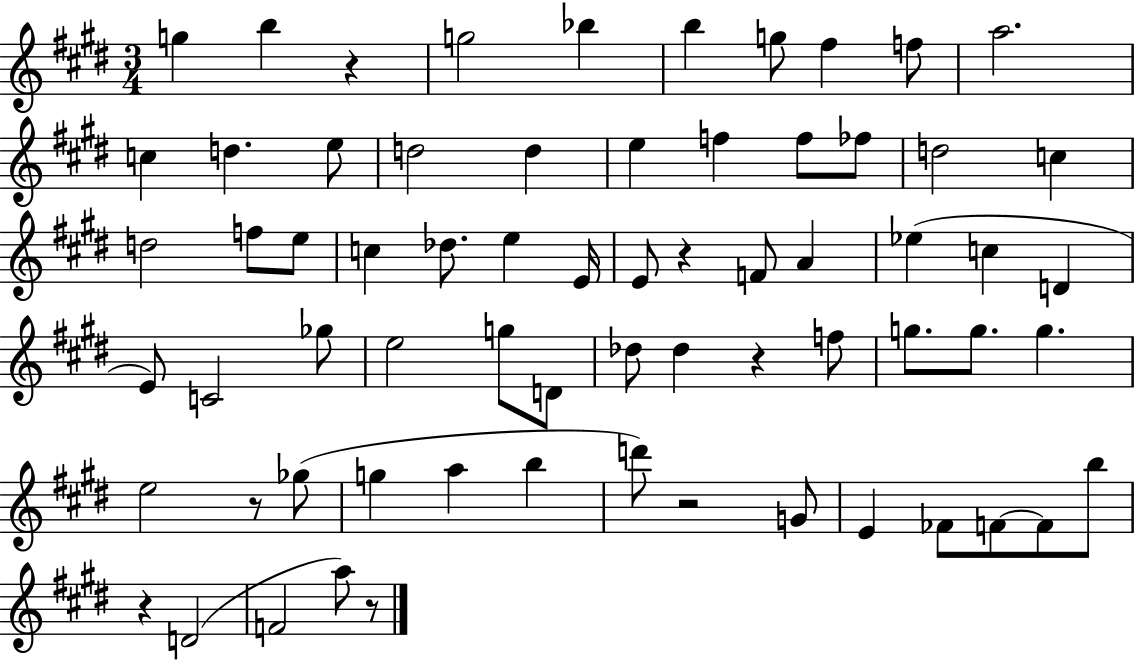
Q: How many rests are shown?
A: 7